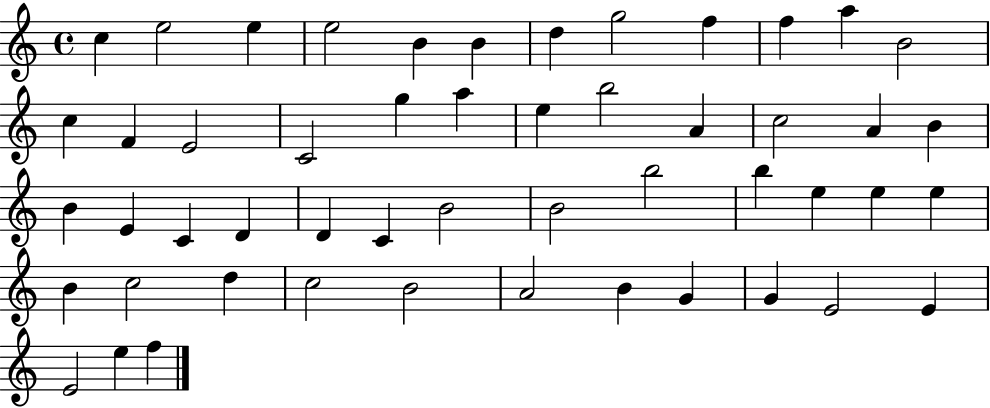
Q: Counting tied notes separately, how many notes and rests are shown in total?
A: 51